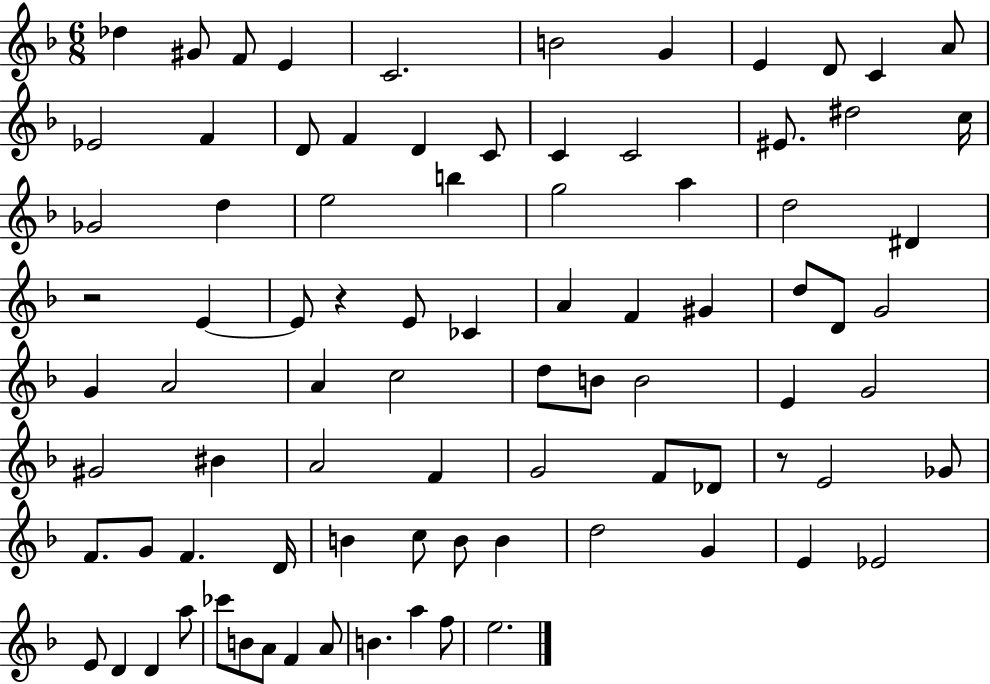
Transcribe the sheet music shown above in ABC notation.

X:1
T:
M:6/8
L:1/8
K:F
_d2 ^G F E2 | C6 | =B4 G2 | E2 D C2 A |
_E4 F2 | D F2 D2 C | C2 C4 | ^E3/2 ^d4 c/2 |
_G4 d2 | e4 =b2 | g4 a2 | d4 ^D2 |
z4 E2- | E z2 E _C2 | A2 F2 ^G2 | d D G4 |
G2 A4 | A2 c4 | d =B =B4 | E2 G4 |
^G4 ^B2 | A4 F2 | G4 F _D | z E4 _G |
F3/2 G F3 D/2 | =B2 c =B =B2 | d4 G2 | E2 _E4 |
E D2 D2 a | _c' =B A F2 A | =B3 a2 f | e6 |]